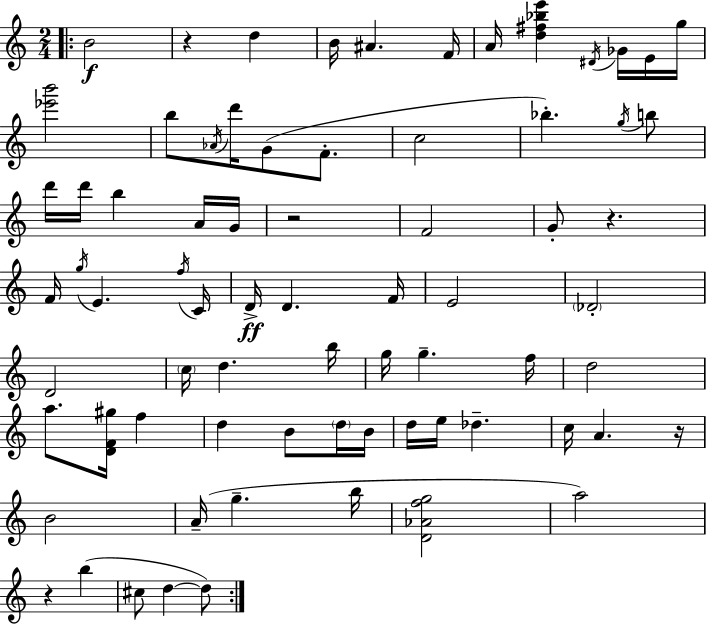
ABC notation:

X:1
T:
M:2/4
L:1/8
K:Am
|: !f!B4 | z2 d2 | B/2 ^A3 F/2 | A/2 [d^f_be']2 {/^D/2} _G/2 E/2 =g/2 |
[_e'b']4 | b {/_A/2} d'/2 (G .F3/2 | c4 | ._b3) {/g/2} =b |
d'/2 d'/2 b2 A/2 G/2 | z4 | F4 | .G z3 |
F/2 {/g/2} E3 {/f/2} C/2 | !ff!!accent!D/2 D3 F/2 | E4 | ._D4 |
D4 | c/2 d3 b/2 | g/2 !tenuto!g3 f/2 | d4 |
a3/2 [DF^g]/2 f2 | d2 B d/2 B/2 | d/2 e/2 !tenuto!_d3 | c/2 A3 z/2 |
B4 | (!tenuto!A/2 !tenuto!g3 b/2 | [D_Afg]4 | a4) |
z2 (b2 | ^c d2- d) :|